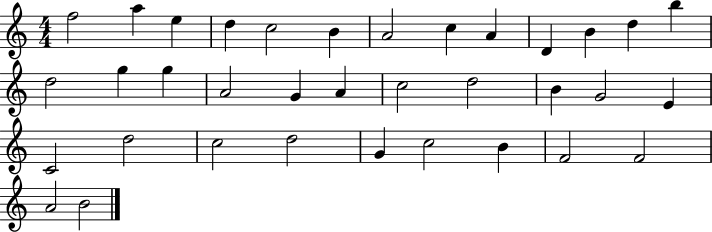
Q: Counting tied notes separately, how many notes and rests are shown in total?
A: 35